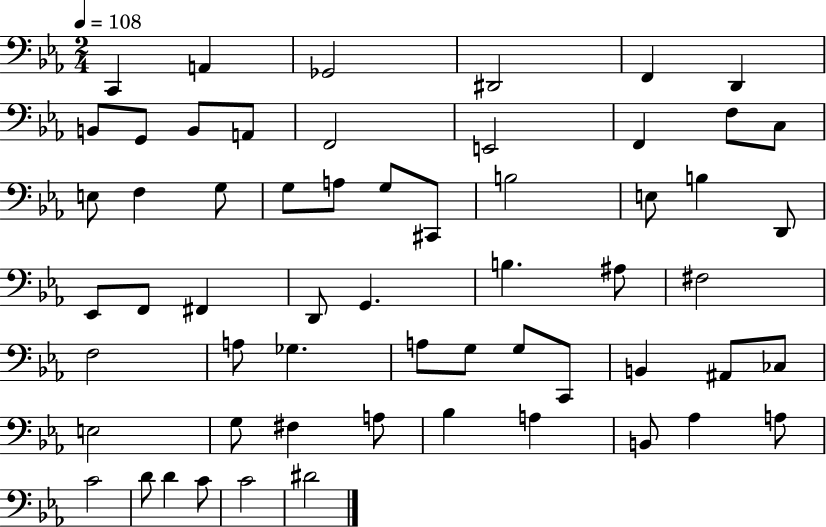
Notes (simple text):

C2/q A2/q Gb2/h D#2/h F2/q D2/q B2/e G2/e B2/e A2/e F2/h E2/h F2/q F3/e C3/e E3/e F3/q G3/e G3/e A3/e G3/e C#2/e B3/h E3/e B3/q D2/e Eb2/e F2/e F#2/q D2/e G2/q. B3/q. A#3/e F#3/h F3/h A3/e Gb3/q. A3/e G3/e G3/e C2/e B2/q A#2/e Cb3/e E3/h G3/e F#3/q A3/e Bb3/q A3/q B2/e Ab3/q A3/e C4/h D4/e D4/q C4/e C4/h D#4/h